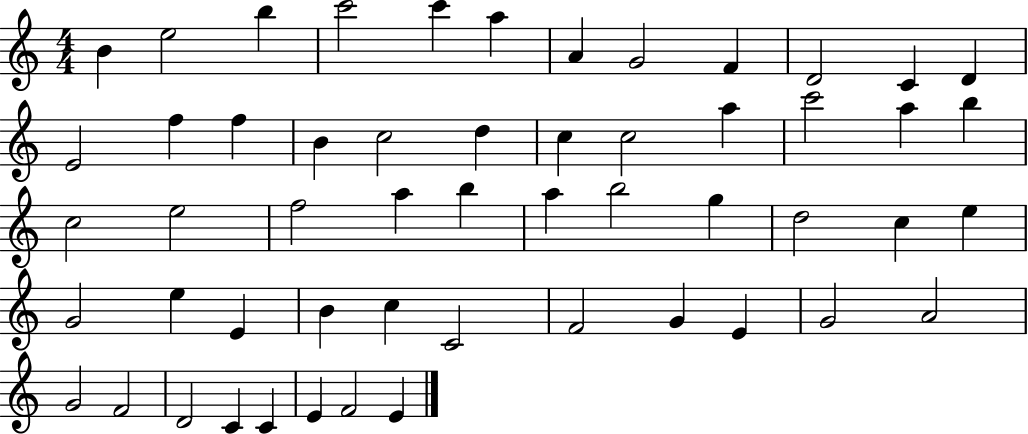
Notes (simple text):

B4/q E5/h B5/q C6/h C6/q A5/q A4/q G4/h F4/q D4/h C4/q D4/q E4/h F5/q F5/q B4/q C5/h D5/q C5/q C5/h A5/q C6/h A5/q B5/q C5/h E5/h F5/h A5/q B5/q A5/q B5/h G5/q D5/h C5/q E5/q G4/h E5/q E4/q B4/q C5/q C4/h F4/h G4/q E4/q G4/h A4/h G4/h F4/h D4/h C4/q C4/q E4/q F4/h E4/q